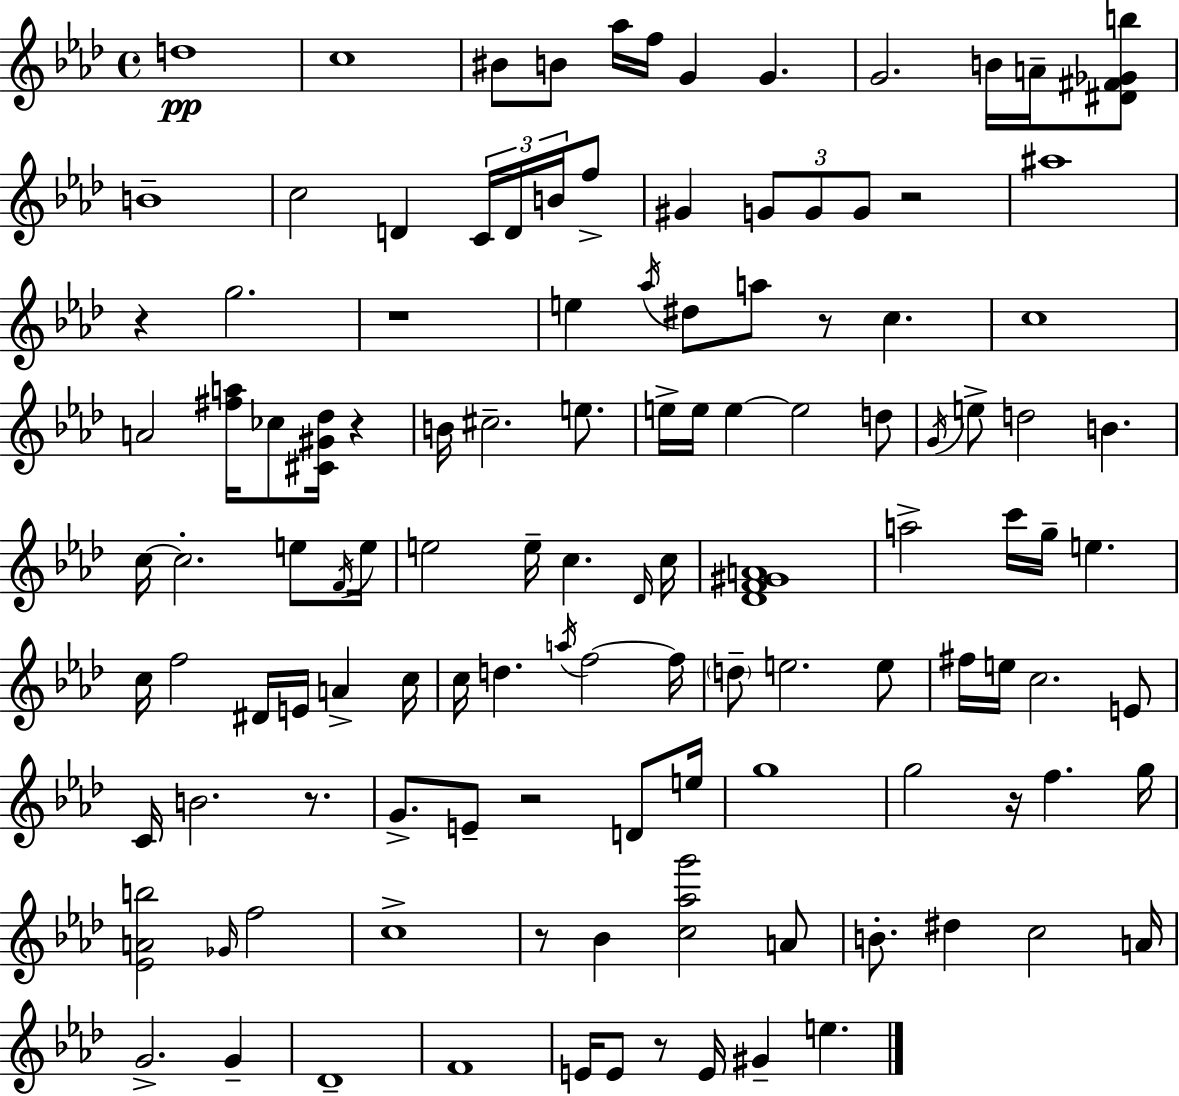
{
  \clef treble
  \time 4/4
  \defaultTimeSignature
  \key aes \major
  d''1\pp | c''1 | bis'8 b'8 aes''16 f''16 g'4 g'4. | g'2. b'16 a'16-- <dis' fis' ges' b''>8 | \break b'1-- | c''2 d'4 \tuplet 3/2 { c'16 d'16 b'16 } f''8-> | gis'4 \tuplet 3/2 { g'8 g'8 g'8 } r2 | ais''1 | \break r4 g''2. | r1 | e''4 \acciaccatura { aes''16 } dis''8 a''8 r8 c''4. | c''1 | \break a'2 <fis'' a''>16 ces''8 <cis' gis' des''>16 r4 | b'16 cis''2.-- e''8. | e''16-> e''16 e''4~ e''2 d''8 | \acciaccatura { g'16 } e''8-> d''2 b'4. | \break c''16~ c''2.-. e''8 \acciaccatura { f'16 } e''16 | e''2 e''16-- c''4. \grace { des'16 } c''16 | <des' f' gis' a'>1 | a''2-> c'''16 g''16-- e''4. | \break c''16 f''2 dis'16 e'16 a'4-> c''16 | c''16 d''4. \acciaccatura { a''16 } f''2~ f''16 | \parenthesize d''8-- e''2. e''8 | fis''16 e''16 c''2. e'8 | \break c'16 b'2. r8. | g'8.-> e'8-- r2 d'8 e''16 | g''1 | g''2 r16 f''4. g''16 | \break <ees' a' b''>2 \grace { ges'16 } f''2 | c''1-> | r8 bes'4 <c'' aes'' g'''>2 a'8 | b'8.-. dis''4 c''2 a'16 | \break g'2.-> g'4-- | des'1-- | f'1 | e'16 e'8 r8 e'16 gis'4-- e''4. | \break \bar "|."
}